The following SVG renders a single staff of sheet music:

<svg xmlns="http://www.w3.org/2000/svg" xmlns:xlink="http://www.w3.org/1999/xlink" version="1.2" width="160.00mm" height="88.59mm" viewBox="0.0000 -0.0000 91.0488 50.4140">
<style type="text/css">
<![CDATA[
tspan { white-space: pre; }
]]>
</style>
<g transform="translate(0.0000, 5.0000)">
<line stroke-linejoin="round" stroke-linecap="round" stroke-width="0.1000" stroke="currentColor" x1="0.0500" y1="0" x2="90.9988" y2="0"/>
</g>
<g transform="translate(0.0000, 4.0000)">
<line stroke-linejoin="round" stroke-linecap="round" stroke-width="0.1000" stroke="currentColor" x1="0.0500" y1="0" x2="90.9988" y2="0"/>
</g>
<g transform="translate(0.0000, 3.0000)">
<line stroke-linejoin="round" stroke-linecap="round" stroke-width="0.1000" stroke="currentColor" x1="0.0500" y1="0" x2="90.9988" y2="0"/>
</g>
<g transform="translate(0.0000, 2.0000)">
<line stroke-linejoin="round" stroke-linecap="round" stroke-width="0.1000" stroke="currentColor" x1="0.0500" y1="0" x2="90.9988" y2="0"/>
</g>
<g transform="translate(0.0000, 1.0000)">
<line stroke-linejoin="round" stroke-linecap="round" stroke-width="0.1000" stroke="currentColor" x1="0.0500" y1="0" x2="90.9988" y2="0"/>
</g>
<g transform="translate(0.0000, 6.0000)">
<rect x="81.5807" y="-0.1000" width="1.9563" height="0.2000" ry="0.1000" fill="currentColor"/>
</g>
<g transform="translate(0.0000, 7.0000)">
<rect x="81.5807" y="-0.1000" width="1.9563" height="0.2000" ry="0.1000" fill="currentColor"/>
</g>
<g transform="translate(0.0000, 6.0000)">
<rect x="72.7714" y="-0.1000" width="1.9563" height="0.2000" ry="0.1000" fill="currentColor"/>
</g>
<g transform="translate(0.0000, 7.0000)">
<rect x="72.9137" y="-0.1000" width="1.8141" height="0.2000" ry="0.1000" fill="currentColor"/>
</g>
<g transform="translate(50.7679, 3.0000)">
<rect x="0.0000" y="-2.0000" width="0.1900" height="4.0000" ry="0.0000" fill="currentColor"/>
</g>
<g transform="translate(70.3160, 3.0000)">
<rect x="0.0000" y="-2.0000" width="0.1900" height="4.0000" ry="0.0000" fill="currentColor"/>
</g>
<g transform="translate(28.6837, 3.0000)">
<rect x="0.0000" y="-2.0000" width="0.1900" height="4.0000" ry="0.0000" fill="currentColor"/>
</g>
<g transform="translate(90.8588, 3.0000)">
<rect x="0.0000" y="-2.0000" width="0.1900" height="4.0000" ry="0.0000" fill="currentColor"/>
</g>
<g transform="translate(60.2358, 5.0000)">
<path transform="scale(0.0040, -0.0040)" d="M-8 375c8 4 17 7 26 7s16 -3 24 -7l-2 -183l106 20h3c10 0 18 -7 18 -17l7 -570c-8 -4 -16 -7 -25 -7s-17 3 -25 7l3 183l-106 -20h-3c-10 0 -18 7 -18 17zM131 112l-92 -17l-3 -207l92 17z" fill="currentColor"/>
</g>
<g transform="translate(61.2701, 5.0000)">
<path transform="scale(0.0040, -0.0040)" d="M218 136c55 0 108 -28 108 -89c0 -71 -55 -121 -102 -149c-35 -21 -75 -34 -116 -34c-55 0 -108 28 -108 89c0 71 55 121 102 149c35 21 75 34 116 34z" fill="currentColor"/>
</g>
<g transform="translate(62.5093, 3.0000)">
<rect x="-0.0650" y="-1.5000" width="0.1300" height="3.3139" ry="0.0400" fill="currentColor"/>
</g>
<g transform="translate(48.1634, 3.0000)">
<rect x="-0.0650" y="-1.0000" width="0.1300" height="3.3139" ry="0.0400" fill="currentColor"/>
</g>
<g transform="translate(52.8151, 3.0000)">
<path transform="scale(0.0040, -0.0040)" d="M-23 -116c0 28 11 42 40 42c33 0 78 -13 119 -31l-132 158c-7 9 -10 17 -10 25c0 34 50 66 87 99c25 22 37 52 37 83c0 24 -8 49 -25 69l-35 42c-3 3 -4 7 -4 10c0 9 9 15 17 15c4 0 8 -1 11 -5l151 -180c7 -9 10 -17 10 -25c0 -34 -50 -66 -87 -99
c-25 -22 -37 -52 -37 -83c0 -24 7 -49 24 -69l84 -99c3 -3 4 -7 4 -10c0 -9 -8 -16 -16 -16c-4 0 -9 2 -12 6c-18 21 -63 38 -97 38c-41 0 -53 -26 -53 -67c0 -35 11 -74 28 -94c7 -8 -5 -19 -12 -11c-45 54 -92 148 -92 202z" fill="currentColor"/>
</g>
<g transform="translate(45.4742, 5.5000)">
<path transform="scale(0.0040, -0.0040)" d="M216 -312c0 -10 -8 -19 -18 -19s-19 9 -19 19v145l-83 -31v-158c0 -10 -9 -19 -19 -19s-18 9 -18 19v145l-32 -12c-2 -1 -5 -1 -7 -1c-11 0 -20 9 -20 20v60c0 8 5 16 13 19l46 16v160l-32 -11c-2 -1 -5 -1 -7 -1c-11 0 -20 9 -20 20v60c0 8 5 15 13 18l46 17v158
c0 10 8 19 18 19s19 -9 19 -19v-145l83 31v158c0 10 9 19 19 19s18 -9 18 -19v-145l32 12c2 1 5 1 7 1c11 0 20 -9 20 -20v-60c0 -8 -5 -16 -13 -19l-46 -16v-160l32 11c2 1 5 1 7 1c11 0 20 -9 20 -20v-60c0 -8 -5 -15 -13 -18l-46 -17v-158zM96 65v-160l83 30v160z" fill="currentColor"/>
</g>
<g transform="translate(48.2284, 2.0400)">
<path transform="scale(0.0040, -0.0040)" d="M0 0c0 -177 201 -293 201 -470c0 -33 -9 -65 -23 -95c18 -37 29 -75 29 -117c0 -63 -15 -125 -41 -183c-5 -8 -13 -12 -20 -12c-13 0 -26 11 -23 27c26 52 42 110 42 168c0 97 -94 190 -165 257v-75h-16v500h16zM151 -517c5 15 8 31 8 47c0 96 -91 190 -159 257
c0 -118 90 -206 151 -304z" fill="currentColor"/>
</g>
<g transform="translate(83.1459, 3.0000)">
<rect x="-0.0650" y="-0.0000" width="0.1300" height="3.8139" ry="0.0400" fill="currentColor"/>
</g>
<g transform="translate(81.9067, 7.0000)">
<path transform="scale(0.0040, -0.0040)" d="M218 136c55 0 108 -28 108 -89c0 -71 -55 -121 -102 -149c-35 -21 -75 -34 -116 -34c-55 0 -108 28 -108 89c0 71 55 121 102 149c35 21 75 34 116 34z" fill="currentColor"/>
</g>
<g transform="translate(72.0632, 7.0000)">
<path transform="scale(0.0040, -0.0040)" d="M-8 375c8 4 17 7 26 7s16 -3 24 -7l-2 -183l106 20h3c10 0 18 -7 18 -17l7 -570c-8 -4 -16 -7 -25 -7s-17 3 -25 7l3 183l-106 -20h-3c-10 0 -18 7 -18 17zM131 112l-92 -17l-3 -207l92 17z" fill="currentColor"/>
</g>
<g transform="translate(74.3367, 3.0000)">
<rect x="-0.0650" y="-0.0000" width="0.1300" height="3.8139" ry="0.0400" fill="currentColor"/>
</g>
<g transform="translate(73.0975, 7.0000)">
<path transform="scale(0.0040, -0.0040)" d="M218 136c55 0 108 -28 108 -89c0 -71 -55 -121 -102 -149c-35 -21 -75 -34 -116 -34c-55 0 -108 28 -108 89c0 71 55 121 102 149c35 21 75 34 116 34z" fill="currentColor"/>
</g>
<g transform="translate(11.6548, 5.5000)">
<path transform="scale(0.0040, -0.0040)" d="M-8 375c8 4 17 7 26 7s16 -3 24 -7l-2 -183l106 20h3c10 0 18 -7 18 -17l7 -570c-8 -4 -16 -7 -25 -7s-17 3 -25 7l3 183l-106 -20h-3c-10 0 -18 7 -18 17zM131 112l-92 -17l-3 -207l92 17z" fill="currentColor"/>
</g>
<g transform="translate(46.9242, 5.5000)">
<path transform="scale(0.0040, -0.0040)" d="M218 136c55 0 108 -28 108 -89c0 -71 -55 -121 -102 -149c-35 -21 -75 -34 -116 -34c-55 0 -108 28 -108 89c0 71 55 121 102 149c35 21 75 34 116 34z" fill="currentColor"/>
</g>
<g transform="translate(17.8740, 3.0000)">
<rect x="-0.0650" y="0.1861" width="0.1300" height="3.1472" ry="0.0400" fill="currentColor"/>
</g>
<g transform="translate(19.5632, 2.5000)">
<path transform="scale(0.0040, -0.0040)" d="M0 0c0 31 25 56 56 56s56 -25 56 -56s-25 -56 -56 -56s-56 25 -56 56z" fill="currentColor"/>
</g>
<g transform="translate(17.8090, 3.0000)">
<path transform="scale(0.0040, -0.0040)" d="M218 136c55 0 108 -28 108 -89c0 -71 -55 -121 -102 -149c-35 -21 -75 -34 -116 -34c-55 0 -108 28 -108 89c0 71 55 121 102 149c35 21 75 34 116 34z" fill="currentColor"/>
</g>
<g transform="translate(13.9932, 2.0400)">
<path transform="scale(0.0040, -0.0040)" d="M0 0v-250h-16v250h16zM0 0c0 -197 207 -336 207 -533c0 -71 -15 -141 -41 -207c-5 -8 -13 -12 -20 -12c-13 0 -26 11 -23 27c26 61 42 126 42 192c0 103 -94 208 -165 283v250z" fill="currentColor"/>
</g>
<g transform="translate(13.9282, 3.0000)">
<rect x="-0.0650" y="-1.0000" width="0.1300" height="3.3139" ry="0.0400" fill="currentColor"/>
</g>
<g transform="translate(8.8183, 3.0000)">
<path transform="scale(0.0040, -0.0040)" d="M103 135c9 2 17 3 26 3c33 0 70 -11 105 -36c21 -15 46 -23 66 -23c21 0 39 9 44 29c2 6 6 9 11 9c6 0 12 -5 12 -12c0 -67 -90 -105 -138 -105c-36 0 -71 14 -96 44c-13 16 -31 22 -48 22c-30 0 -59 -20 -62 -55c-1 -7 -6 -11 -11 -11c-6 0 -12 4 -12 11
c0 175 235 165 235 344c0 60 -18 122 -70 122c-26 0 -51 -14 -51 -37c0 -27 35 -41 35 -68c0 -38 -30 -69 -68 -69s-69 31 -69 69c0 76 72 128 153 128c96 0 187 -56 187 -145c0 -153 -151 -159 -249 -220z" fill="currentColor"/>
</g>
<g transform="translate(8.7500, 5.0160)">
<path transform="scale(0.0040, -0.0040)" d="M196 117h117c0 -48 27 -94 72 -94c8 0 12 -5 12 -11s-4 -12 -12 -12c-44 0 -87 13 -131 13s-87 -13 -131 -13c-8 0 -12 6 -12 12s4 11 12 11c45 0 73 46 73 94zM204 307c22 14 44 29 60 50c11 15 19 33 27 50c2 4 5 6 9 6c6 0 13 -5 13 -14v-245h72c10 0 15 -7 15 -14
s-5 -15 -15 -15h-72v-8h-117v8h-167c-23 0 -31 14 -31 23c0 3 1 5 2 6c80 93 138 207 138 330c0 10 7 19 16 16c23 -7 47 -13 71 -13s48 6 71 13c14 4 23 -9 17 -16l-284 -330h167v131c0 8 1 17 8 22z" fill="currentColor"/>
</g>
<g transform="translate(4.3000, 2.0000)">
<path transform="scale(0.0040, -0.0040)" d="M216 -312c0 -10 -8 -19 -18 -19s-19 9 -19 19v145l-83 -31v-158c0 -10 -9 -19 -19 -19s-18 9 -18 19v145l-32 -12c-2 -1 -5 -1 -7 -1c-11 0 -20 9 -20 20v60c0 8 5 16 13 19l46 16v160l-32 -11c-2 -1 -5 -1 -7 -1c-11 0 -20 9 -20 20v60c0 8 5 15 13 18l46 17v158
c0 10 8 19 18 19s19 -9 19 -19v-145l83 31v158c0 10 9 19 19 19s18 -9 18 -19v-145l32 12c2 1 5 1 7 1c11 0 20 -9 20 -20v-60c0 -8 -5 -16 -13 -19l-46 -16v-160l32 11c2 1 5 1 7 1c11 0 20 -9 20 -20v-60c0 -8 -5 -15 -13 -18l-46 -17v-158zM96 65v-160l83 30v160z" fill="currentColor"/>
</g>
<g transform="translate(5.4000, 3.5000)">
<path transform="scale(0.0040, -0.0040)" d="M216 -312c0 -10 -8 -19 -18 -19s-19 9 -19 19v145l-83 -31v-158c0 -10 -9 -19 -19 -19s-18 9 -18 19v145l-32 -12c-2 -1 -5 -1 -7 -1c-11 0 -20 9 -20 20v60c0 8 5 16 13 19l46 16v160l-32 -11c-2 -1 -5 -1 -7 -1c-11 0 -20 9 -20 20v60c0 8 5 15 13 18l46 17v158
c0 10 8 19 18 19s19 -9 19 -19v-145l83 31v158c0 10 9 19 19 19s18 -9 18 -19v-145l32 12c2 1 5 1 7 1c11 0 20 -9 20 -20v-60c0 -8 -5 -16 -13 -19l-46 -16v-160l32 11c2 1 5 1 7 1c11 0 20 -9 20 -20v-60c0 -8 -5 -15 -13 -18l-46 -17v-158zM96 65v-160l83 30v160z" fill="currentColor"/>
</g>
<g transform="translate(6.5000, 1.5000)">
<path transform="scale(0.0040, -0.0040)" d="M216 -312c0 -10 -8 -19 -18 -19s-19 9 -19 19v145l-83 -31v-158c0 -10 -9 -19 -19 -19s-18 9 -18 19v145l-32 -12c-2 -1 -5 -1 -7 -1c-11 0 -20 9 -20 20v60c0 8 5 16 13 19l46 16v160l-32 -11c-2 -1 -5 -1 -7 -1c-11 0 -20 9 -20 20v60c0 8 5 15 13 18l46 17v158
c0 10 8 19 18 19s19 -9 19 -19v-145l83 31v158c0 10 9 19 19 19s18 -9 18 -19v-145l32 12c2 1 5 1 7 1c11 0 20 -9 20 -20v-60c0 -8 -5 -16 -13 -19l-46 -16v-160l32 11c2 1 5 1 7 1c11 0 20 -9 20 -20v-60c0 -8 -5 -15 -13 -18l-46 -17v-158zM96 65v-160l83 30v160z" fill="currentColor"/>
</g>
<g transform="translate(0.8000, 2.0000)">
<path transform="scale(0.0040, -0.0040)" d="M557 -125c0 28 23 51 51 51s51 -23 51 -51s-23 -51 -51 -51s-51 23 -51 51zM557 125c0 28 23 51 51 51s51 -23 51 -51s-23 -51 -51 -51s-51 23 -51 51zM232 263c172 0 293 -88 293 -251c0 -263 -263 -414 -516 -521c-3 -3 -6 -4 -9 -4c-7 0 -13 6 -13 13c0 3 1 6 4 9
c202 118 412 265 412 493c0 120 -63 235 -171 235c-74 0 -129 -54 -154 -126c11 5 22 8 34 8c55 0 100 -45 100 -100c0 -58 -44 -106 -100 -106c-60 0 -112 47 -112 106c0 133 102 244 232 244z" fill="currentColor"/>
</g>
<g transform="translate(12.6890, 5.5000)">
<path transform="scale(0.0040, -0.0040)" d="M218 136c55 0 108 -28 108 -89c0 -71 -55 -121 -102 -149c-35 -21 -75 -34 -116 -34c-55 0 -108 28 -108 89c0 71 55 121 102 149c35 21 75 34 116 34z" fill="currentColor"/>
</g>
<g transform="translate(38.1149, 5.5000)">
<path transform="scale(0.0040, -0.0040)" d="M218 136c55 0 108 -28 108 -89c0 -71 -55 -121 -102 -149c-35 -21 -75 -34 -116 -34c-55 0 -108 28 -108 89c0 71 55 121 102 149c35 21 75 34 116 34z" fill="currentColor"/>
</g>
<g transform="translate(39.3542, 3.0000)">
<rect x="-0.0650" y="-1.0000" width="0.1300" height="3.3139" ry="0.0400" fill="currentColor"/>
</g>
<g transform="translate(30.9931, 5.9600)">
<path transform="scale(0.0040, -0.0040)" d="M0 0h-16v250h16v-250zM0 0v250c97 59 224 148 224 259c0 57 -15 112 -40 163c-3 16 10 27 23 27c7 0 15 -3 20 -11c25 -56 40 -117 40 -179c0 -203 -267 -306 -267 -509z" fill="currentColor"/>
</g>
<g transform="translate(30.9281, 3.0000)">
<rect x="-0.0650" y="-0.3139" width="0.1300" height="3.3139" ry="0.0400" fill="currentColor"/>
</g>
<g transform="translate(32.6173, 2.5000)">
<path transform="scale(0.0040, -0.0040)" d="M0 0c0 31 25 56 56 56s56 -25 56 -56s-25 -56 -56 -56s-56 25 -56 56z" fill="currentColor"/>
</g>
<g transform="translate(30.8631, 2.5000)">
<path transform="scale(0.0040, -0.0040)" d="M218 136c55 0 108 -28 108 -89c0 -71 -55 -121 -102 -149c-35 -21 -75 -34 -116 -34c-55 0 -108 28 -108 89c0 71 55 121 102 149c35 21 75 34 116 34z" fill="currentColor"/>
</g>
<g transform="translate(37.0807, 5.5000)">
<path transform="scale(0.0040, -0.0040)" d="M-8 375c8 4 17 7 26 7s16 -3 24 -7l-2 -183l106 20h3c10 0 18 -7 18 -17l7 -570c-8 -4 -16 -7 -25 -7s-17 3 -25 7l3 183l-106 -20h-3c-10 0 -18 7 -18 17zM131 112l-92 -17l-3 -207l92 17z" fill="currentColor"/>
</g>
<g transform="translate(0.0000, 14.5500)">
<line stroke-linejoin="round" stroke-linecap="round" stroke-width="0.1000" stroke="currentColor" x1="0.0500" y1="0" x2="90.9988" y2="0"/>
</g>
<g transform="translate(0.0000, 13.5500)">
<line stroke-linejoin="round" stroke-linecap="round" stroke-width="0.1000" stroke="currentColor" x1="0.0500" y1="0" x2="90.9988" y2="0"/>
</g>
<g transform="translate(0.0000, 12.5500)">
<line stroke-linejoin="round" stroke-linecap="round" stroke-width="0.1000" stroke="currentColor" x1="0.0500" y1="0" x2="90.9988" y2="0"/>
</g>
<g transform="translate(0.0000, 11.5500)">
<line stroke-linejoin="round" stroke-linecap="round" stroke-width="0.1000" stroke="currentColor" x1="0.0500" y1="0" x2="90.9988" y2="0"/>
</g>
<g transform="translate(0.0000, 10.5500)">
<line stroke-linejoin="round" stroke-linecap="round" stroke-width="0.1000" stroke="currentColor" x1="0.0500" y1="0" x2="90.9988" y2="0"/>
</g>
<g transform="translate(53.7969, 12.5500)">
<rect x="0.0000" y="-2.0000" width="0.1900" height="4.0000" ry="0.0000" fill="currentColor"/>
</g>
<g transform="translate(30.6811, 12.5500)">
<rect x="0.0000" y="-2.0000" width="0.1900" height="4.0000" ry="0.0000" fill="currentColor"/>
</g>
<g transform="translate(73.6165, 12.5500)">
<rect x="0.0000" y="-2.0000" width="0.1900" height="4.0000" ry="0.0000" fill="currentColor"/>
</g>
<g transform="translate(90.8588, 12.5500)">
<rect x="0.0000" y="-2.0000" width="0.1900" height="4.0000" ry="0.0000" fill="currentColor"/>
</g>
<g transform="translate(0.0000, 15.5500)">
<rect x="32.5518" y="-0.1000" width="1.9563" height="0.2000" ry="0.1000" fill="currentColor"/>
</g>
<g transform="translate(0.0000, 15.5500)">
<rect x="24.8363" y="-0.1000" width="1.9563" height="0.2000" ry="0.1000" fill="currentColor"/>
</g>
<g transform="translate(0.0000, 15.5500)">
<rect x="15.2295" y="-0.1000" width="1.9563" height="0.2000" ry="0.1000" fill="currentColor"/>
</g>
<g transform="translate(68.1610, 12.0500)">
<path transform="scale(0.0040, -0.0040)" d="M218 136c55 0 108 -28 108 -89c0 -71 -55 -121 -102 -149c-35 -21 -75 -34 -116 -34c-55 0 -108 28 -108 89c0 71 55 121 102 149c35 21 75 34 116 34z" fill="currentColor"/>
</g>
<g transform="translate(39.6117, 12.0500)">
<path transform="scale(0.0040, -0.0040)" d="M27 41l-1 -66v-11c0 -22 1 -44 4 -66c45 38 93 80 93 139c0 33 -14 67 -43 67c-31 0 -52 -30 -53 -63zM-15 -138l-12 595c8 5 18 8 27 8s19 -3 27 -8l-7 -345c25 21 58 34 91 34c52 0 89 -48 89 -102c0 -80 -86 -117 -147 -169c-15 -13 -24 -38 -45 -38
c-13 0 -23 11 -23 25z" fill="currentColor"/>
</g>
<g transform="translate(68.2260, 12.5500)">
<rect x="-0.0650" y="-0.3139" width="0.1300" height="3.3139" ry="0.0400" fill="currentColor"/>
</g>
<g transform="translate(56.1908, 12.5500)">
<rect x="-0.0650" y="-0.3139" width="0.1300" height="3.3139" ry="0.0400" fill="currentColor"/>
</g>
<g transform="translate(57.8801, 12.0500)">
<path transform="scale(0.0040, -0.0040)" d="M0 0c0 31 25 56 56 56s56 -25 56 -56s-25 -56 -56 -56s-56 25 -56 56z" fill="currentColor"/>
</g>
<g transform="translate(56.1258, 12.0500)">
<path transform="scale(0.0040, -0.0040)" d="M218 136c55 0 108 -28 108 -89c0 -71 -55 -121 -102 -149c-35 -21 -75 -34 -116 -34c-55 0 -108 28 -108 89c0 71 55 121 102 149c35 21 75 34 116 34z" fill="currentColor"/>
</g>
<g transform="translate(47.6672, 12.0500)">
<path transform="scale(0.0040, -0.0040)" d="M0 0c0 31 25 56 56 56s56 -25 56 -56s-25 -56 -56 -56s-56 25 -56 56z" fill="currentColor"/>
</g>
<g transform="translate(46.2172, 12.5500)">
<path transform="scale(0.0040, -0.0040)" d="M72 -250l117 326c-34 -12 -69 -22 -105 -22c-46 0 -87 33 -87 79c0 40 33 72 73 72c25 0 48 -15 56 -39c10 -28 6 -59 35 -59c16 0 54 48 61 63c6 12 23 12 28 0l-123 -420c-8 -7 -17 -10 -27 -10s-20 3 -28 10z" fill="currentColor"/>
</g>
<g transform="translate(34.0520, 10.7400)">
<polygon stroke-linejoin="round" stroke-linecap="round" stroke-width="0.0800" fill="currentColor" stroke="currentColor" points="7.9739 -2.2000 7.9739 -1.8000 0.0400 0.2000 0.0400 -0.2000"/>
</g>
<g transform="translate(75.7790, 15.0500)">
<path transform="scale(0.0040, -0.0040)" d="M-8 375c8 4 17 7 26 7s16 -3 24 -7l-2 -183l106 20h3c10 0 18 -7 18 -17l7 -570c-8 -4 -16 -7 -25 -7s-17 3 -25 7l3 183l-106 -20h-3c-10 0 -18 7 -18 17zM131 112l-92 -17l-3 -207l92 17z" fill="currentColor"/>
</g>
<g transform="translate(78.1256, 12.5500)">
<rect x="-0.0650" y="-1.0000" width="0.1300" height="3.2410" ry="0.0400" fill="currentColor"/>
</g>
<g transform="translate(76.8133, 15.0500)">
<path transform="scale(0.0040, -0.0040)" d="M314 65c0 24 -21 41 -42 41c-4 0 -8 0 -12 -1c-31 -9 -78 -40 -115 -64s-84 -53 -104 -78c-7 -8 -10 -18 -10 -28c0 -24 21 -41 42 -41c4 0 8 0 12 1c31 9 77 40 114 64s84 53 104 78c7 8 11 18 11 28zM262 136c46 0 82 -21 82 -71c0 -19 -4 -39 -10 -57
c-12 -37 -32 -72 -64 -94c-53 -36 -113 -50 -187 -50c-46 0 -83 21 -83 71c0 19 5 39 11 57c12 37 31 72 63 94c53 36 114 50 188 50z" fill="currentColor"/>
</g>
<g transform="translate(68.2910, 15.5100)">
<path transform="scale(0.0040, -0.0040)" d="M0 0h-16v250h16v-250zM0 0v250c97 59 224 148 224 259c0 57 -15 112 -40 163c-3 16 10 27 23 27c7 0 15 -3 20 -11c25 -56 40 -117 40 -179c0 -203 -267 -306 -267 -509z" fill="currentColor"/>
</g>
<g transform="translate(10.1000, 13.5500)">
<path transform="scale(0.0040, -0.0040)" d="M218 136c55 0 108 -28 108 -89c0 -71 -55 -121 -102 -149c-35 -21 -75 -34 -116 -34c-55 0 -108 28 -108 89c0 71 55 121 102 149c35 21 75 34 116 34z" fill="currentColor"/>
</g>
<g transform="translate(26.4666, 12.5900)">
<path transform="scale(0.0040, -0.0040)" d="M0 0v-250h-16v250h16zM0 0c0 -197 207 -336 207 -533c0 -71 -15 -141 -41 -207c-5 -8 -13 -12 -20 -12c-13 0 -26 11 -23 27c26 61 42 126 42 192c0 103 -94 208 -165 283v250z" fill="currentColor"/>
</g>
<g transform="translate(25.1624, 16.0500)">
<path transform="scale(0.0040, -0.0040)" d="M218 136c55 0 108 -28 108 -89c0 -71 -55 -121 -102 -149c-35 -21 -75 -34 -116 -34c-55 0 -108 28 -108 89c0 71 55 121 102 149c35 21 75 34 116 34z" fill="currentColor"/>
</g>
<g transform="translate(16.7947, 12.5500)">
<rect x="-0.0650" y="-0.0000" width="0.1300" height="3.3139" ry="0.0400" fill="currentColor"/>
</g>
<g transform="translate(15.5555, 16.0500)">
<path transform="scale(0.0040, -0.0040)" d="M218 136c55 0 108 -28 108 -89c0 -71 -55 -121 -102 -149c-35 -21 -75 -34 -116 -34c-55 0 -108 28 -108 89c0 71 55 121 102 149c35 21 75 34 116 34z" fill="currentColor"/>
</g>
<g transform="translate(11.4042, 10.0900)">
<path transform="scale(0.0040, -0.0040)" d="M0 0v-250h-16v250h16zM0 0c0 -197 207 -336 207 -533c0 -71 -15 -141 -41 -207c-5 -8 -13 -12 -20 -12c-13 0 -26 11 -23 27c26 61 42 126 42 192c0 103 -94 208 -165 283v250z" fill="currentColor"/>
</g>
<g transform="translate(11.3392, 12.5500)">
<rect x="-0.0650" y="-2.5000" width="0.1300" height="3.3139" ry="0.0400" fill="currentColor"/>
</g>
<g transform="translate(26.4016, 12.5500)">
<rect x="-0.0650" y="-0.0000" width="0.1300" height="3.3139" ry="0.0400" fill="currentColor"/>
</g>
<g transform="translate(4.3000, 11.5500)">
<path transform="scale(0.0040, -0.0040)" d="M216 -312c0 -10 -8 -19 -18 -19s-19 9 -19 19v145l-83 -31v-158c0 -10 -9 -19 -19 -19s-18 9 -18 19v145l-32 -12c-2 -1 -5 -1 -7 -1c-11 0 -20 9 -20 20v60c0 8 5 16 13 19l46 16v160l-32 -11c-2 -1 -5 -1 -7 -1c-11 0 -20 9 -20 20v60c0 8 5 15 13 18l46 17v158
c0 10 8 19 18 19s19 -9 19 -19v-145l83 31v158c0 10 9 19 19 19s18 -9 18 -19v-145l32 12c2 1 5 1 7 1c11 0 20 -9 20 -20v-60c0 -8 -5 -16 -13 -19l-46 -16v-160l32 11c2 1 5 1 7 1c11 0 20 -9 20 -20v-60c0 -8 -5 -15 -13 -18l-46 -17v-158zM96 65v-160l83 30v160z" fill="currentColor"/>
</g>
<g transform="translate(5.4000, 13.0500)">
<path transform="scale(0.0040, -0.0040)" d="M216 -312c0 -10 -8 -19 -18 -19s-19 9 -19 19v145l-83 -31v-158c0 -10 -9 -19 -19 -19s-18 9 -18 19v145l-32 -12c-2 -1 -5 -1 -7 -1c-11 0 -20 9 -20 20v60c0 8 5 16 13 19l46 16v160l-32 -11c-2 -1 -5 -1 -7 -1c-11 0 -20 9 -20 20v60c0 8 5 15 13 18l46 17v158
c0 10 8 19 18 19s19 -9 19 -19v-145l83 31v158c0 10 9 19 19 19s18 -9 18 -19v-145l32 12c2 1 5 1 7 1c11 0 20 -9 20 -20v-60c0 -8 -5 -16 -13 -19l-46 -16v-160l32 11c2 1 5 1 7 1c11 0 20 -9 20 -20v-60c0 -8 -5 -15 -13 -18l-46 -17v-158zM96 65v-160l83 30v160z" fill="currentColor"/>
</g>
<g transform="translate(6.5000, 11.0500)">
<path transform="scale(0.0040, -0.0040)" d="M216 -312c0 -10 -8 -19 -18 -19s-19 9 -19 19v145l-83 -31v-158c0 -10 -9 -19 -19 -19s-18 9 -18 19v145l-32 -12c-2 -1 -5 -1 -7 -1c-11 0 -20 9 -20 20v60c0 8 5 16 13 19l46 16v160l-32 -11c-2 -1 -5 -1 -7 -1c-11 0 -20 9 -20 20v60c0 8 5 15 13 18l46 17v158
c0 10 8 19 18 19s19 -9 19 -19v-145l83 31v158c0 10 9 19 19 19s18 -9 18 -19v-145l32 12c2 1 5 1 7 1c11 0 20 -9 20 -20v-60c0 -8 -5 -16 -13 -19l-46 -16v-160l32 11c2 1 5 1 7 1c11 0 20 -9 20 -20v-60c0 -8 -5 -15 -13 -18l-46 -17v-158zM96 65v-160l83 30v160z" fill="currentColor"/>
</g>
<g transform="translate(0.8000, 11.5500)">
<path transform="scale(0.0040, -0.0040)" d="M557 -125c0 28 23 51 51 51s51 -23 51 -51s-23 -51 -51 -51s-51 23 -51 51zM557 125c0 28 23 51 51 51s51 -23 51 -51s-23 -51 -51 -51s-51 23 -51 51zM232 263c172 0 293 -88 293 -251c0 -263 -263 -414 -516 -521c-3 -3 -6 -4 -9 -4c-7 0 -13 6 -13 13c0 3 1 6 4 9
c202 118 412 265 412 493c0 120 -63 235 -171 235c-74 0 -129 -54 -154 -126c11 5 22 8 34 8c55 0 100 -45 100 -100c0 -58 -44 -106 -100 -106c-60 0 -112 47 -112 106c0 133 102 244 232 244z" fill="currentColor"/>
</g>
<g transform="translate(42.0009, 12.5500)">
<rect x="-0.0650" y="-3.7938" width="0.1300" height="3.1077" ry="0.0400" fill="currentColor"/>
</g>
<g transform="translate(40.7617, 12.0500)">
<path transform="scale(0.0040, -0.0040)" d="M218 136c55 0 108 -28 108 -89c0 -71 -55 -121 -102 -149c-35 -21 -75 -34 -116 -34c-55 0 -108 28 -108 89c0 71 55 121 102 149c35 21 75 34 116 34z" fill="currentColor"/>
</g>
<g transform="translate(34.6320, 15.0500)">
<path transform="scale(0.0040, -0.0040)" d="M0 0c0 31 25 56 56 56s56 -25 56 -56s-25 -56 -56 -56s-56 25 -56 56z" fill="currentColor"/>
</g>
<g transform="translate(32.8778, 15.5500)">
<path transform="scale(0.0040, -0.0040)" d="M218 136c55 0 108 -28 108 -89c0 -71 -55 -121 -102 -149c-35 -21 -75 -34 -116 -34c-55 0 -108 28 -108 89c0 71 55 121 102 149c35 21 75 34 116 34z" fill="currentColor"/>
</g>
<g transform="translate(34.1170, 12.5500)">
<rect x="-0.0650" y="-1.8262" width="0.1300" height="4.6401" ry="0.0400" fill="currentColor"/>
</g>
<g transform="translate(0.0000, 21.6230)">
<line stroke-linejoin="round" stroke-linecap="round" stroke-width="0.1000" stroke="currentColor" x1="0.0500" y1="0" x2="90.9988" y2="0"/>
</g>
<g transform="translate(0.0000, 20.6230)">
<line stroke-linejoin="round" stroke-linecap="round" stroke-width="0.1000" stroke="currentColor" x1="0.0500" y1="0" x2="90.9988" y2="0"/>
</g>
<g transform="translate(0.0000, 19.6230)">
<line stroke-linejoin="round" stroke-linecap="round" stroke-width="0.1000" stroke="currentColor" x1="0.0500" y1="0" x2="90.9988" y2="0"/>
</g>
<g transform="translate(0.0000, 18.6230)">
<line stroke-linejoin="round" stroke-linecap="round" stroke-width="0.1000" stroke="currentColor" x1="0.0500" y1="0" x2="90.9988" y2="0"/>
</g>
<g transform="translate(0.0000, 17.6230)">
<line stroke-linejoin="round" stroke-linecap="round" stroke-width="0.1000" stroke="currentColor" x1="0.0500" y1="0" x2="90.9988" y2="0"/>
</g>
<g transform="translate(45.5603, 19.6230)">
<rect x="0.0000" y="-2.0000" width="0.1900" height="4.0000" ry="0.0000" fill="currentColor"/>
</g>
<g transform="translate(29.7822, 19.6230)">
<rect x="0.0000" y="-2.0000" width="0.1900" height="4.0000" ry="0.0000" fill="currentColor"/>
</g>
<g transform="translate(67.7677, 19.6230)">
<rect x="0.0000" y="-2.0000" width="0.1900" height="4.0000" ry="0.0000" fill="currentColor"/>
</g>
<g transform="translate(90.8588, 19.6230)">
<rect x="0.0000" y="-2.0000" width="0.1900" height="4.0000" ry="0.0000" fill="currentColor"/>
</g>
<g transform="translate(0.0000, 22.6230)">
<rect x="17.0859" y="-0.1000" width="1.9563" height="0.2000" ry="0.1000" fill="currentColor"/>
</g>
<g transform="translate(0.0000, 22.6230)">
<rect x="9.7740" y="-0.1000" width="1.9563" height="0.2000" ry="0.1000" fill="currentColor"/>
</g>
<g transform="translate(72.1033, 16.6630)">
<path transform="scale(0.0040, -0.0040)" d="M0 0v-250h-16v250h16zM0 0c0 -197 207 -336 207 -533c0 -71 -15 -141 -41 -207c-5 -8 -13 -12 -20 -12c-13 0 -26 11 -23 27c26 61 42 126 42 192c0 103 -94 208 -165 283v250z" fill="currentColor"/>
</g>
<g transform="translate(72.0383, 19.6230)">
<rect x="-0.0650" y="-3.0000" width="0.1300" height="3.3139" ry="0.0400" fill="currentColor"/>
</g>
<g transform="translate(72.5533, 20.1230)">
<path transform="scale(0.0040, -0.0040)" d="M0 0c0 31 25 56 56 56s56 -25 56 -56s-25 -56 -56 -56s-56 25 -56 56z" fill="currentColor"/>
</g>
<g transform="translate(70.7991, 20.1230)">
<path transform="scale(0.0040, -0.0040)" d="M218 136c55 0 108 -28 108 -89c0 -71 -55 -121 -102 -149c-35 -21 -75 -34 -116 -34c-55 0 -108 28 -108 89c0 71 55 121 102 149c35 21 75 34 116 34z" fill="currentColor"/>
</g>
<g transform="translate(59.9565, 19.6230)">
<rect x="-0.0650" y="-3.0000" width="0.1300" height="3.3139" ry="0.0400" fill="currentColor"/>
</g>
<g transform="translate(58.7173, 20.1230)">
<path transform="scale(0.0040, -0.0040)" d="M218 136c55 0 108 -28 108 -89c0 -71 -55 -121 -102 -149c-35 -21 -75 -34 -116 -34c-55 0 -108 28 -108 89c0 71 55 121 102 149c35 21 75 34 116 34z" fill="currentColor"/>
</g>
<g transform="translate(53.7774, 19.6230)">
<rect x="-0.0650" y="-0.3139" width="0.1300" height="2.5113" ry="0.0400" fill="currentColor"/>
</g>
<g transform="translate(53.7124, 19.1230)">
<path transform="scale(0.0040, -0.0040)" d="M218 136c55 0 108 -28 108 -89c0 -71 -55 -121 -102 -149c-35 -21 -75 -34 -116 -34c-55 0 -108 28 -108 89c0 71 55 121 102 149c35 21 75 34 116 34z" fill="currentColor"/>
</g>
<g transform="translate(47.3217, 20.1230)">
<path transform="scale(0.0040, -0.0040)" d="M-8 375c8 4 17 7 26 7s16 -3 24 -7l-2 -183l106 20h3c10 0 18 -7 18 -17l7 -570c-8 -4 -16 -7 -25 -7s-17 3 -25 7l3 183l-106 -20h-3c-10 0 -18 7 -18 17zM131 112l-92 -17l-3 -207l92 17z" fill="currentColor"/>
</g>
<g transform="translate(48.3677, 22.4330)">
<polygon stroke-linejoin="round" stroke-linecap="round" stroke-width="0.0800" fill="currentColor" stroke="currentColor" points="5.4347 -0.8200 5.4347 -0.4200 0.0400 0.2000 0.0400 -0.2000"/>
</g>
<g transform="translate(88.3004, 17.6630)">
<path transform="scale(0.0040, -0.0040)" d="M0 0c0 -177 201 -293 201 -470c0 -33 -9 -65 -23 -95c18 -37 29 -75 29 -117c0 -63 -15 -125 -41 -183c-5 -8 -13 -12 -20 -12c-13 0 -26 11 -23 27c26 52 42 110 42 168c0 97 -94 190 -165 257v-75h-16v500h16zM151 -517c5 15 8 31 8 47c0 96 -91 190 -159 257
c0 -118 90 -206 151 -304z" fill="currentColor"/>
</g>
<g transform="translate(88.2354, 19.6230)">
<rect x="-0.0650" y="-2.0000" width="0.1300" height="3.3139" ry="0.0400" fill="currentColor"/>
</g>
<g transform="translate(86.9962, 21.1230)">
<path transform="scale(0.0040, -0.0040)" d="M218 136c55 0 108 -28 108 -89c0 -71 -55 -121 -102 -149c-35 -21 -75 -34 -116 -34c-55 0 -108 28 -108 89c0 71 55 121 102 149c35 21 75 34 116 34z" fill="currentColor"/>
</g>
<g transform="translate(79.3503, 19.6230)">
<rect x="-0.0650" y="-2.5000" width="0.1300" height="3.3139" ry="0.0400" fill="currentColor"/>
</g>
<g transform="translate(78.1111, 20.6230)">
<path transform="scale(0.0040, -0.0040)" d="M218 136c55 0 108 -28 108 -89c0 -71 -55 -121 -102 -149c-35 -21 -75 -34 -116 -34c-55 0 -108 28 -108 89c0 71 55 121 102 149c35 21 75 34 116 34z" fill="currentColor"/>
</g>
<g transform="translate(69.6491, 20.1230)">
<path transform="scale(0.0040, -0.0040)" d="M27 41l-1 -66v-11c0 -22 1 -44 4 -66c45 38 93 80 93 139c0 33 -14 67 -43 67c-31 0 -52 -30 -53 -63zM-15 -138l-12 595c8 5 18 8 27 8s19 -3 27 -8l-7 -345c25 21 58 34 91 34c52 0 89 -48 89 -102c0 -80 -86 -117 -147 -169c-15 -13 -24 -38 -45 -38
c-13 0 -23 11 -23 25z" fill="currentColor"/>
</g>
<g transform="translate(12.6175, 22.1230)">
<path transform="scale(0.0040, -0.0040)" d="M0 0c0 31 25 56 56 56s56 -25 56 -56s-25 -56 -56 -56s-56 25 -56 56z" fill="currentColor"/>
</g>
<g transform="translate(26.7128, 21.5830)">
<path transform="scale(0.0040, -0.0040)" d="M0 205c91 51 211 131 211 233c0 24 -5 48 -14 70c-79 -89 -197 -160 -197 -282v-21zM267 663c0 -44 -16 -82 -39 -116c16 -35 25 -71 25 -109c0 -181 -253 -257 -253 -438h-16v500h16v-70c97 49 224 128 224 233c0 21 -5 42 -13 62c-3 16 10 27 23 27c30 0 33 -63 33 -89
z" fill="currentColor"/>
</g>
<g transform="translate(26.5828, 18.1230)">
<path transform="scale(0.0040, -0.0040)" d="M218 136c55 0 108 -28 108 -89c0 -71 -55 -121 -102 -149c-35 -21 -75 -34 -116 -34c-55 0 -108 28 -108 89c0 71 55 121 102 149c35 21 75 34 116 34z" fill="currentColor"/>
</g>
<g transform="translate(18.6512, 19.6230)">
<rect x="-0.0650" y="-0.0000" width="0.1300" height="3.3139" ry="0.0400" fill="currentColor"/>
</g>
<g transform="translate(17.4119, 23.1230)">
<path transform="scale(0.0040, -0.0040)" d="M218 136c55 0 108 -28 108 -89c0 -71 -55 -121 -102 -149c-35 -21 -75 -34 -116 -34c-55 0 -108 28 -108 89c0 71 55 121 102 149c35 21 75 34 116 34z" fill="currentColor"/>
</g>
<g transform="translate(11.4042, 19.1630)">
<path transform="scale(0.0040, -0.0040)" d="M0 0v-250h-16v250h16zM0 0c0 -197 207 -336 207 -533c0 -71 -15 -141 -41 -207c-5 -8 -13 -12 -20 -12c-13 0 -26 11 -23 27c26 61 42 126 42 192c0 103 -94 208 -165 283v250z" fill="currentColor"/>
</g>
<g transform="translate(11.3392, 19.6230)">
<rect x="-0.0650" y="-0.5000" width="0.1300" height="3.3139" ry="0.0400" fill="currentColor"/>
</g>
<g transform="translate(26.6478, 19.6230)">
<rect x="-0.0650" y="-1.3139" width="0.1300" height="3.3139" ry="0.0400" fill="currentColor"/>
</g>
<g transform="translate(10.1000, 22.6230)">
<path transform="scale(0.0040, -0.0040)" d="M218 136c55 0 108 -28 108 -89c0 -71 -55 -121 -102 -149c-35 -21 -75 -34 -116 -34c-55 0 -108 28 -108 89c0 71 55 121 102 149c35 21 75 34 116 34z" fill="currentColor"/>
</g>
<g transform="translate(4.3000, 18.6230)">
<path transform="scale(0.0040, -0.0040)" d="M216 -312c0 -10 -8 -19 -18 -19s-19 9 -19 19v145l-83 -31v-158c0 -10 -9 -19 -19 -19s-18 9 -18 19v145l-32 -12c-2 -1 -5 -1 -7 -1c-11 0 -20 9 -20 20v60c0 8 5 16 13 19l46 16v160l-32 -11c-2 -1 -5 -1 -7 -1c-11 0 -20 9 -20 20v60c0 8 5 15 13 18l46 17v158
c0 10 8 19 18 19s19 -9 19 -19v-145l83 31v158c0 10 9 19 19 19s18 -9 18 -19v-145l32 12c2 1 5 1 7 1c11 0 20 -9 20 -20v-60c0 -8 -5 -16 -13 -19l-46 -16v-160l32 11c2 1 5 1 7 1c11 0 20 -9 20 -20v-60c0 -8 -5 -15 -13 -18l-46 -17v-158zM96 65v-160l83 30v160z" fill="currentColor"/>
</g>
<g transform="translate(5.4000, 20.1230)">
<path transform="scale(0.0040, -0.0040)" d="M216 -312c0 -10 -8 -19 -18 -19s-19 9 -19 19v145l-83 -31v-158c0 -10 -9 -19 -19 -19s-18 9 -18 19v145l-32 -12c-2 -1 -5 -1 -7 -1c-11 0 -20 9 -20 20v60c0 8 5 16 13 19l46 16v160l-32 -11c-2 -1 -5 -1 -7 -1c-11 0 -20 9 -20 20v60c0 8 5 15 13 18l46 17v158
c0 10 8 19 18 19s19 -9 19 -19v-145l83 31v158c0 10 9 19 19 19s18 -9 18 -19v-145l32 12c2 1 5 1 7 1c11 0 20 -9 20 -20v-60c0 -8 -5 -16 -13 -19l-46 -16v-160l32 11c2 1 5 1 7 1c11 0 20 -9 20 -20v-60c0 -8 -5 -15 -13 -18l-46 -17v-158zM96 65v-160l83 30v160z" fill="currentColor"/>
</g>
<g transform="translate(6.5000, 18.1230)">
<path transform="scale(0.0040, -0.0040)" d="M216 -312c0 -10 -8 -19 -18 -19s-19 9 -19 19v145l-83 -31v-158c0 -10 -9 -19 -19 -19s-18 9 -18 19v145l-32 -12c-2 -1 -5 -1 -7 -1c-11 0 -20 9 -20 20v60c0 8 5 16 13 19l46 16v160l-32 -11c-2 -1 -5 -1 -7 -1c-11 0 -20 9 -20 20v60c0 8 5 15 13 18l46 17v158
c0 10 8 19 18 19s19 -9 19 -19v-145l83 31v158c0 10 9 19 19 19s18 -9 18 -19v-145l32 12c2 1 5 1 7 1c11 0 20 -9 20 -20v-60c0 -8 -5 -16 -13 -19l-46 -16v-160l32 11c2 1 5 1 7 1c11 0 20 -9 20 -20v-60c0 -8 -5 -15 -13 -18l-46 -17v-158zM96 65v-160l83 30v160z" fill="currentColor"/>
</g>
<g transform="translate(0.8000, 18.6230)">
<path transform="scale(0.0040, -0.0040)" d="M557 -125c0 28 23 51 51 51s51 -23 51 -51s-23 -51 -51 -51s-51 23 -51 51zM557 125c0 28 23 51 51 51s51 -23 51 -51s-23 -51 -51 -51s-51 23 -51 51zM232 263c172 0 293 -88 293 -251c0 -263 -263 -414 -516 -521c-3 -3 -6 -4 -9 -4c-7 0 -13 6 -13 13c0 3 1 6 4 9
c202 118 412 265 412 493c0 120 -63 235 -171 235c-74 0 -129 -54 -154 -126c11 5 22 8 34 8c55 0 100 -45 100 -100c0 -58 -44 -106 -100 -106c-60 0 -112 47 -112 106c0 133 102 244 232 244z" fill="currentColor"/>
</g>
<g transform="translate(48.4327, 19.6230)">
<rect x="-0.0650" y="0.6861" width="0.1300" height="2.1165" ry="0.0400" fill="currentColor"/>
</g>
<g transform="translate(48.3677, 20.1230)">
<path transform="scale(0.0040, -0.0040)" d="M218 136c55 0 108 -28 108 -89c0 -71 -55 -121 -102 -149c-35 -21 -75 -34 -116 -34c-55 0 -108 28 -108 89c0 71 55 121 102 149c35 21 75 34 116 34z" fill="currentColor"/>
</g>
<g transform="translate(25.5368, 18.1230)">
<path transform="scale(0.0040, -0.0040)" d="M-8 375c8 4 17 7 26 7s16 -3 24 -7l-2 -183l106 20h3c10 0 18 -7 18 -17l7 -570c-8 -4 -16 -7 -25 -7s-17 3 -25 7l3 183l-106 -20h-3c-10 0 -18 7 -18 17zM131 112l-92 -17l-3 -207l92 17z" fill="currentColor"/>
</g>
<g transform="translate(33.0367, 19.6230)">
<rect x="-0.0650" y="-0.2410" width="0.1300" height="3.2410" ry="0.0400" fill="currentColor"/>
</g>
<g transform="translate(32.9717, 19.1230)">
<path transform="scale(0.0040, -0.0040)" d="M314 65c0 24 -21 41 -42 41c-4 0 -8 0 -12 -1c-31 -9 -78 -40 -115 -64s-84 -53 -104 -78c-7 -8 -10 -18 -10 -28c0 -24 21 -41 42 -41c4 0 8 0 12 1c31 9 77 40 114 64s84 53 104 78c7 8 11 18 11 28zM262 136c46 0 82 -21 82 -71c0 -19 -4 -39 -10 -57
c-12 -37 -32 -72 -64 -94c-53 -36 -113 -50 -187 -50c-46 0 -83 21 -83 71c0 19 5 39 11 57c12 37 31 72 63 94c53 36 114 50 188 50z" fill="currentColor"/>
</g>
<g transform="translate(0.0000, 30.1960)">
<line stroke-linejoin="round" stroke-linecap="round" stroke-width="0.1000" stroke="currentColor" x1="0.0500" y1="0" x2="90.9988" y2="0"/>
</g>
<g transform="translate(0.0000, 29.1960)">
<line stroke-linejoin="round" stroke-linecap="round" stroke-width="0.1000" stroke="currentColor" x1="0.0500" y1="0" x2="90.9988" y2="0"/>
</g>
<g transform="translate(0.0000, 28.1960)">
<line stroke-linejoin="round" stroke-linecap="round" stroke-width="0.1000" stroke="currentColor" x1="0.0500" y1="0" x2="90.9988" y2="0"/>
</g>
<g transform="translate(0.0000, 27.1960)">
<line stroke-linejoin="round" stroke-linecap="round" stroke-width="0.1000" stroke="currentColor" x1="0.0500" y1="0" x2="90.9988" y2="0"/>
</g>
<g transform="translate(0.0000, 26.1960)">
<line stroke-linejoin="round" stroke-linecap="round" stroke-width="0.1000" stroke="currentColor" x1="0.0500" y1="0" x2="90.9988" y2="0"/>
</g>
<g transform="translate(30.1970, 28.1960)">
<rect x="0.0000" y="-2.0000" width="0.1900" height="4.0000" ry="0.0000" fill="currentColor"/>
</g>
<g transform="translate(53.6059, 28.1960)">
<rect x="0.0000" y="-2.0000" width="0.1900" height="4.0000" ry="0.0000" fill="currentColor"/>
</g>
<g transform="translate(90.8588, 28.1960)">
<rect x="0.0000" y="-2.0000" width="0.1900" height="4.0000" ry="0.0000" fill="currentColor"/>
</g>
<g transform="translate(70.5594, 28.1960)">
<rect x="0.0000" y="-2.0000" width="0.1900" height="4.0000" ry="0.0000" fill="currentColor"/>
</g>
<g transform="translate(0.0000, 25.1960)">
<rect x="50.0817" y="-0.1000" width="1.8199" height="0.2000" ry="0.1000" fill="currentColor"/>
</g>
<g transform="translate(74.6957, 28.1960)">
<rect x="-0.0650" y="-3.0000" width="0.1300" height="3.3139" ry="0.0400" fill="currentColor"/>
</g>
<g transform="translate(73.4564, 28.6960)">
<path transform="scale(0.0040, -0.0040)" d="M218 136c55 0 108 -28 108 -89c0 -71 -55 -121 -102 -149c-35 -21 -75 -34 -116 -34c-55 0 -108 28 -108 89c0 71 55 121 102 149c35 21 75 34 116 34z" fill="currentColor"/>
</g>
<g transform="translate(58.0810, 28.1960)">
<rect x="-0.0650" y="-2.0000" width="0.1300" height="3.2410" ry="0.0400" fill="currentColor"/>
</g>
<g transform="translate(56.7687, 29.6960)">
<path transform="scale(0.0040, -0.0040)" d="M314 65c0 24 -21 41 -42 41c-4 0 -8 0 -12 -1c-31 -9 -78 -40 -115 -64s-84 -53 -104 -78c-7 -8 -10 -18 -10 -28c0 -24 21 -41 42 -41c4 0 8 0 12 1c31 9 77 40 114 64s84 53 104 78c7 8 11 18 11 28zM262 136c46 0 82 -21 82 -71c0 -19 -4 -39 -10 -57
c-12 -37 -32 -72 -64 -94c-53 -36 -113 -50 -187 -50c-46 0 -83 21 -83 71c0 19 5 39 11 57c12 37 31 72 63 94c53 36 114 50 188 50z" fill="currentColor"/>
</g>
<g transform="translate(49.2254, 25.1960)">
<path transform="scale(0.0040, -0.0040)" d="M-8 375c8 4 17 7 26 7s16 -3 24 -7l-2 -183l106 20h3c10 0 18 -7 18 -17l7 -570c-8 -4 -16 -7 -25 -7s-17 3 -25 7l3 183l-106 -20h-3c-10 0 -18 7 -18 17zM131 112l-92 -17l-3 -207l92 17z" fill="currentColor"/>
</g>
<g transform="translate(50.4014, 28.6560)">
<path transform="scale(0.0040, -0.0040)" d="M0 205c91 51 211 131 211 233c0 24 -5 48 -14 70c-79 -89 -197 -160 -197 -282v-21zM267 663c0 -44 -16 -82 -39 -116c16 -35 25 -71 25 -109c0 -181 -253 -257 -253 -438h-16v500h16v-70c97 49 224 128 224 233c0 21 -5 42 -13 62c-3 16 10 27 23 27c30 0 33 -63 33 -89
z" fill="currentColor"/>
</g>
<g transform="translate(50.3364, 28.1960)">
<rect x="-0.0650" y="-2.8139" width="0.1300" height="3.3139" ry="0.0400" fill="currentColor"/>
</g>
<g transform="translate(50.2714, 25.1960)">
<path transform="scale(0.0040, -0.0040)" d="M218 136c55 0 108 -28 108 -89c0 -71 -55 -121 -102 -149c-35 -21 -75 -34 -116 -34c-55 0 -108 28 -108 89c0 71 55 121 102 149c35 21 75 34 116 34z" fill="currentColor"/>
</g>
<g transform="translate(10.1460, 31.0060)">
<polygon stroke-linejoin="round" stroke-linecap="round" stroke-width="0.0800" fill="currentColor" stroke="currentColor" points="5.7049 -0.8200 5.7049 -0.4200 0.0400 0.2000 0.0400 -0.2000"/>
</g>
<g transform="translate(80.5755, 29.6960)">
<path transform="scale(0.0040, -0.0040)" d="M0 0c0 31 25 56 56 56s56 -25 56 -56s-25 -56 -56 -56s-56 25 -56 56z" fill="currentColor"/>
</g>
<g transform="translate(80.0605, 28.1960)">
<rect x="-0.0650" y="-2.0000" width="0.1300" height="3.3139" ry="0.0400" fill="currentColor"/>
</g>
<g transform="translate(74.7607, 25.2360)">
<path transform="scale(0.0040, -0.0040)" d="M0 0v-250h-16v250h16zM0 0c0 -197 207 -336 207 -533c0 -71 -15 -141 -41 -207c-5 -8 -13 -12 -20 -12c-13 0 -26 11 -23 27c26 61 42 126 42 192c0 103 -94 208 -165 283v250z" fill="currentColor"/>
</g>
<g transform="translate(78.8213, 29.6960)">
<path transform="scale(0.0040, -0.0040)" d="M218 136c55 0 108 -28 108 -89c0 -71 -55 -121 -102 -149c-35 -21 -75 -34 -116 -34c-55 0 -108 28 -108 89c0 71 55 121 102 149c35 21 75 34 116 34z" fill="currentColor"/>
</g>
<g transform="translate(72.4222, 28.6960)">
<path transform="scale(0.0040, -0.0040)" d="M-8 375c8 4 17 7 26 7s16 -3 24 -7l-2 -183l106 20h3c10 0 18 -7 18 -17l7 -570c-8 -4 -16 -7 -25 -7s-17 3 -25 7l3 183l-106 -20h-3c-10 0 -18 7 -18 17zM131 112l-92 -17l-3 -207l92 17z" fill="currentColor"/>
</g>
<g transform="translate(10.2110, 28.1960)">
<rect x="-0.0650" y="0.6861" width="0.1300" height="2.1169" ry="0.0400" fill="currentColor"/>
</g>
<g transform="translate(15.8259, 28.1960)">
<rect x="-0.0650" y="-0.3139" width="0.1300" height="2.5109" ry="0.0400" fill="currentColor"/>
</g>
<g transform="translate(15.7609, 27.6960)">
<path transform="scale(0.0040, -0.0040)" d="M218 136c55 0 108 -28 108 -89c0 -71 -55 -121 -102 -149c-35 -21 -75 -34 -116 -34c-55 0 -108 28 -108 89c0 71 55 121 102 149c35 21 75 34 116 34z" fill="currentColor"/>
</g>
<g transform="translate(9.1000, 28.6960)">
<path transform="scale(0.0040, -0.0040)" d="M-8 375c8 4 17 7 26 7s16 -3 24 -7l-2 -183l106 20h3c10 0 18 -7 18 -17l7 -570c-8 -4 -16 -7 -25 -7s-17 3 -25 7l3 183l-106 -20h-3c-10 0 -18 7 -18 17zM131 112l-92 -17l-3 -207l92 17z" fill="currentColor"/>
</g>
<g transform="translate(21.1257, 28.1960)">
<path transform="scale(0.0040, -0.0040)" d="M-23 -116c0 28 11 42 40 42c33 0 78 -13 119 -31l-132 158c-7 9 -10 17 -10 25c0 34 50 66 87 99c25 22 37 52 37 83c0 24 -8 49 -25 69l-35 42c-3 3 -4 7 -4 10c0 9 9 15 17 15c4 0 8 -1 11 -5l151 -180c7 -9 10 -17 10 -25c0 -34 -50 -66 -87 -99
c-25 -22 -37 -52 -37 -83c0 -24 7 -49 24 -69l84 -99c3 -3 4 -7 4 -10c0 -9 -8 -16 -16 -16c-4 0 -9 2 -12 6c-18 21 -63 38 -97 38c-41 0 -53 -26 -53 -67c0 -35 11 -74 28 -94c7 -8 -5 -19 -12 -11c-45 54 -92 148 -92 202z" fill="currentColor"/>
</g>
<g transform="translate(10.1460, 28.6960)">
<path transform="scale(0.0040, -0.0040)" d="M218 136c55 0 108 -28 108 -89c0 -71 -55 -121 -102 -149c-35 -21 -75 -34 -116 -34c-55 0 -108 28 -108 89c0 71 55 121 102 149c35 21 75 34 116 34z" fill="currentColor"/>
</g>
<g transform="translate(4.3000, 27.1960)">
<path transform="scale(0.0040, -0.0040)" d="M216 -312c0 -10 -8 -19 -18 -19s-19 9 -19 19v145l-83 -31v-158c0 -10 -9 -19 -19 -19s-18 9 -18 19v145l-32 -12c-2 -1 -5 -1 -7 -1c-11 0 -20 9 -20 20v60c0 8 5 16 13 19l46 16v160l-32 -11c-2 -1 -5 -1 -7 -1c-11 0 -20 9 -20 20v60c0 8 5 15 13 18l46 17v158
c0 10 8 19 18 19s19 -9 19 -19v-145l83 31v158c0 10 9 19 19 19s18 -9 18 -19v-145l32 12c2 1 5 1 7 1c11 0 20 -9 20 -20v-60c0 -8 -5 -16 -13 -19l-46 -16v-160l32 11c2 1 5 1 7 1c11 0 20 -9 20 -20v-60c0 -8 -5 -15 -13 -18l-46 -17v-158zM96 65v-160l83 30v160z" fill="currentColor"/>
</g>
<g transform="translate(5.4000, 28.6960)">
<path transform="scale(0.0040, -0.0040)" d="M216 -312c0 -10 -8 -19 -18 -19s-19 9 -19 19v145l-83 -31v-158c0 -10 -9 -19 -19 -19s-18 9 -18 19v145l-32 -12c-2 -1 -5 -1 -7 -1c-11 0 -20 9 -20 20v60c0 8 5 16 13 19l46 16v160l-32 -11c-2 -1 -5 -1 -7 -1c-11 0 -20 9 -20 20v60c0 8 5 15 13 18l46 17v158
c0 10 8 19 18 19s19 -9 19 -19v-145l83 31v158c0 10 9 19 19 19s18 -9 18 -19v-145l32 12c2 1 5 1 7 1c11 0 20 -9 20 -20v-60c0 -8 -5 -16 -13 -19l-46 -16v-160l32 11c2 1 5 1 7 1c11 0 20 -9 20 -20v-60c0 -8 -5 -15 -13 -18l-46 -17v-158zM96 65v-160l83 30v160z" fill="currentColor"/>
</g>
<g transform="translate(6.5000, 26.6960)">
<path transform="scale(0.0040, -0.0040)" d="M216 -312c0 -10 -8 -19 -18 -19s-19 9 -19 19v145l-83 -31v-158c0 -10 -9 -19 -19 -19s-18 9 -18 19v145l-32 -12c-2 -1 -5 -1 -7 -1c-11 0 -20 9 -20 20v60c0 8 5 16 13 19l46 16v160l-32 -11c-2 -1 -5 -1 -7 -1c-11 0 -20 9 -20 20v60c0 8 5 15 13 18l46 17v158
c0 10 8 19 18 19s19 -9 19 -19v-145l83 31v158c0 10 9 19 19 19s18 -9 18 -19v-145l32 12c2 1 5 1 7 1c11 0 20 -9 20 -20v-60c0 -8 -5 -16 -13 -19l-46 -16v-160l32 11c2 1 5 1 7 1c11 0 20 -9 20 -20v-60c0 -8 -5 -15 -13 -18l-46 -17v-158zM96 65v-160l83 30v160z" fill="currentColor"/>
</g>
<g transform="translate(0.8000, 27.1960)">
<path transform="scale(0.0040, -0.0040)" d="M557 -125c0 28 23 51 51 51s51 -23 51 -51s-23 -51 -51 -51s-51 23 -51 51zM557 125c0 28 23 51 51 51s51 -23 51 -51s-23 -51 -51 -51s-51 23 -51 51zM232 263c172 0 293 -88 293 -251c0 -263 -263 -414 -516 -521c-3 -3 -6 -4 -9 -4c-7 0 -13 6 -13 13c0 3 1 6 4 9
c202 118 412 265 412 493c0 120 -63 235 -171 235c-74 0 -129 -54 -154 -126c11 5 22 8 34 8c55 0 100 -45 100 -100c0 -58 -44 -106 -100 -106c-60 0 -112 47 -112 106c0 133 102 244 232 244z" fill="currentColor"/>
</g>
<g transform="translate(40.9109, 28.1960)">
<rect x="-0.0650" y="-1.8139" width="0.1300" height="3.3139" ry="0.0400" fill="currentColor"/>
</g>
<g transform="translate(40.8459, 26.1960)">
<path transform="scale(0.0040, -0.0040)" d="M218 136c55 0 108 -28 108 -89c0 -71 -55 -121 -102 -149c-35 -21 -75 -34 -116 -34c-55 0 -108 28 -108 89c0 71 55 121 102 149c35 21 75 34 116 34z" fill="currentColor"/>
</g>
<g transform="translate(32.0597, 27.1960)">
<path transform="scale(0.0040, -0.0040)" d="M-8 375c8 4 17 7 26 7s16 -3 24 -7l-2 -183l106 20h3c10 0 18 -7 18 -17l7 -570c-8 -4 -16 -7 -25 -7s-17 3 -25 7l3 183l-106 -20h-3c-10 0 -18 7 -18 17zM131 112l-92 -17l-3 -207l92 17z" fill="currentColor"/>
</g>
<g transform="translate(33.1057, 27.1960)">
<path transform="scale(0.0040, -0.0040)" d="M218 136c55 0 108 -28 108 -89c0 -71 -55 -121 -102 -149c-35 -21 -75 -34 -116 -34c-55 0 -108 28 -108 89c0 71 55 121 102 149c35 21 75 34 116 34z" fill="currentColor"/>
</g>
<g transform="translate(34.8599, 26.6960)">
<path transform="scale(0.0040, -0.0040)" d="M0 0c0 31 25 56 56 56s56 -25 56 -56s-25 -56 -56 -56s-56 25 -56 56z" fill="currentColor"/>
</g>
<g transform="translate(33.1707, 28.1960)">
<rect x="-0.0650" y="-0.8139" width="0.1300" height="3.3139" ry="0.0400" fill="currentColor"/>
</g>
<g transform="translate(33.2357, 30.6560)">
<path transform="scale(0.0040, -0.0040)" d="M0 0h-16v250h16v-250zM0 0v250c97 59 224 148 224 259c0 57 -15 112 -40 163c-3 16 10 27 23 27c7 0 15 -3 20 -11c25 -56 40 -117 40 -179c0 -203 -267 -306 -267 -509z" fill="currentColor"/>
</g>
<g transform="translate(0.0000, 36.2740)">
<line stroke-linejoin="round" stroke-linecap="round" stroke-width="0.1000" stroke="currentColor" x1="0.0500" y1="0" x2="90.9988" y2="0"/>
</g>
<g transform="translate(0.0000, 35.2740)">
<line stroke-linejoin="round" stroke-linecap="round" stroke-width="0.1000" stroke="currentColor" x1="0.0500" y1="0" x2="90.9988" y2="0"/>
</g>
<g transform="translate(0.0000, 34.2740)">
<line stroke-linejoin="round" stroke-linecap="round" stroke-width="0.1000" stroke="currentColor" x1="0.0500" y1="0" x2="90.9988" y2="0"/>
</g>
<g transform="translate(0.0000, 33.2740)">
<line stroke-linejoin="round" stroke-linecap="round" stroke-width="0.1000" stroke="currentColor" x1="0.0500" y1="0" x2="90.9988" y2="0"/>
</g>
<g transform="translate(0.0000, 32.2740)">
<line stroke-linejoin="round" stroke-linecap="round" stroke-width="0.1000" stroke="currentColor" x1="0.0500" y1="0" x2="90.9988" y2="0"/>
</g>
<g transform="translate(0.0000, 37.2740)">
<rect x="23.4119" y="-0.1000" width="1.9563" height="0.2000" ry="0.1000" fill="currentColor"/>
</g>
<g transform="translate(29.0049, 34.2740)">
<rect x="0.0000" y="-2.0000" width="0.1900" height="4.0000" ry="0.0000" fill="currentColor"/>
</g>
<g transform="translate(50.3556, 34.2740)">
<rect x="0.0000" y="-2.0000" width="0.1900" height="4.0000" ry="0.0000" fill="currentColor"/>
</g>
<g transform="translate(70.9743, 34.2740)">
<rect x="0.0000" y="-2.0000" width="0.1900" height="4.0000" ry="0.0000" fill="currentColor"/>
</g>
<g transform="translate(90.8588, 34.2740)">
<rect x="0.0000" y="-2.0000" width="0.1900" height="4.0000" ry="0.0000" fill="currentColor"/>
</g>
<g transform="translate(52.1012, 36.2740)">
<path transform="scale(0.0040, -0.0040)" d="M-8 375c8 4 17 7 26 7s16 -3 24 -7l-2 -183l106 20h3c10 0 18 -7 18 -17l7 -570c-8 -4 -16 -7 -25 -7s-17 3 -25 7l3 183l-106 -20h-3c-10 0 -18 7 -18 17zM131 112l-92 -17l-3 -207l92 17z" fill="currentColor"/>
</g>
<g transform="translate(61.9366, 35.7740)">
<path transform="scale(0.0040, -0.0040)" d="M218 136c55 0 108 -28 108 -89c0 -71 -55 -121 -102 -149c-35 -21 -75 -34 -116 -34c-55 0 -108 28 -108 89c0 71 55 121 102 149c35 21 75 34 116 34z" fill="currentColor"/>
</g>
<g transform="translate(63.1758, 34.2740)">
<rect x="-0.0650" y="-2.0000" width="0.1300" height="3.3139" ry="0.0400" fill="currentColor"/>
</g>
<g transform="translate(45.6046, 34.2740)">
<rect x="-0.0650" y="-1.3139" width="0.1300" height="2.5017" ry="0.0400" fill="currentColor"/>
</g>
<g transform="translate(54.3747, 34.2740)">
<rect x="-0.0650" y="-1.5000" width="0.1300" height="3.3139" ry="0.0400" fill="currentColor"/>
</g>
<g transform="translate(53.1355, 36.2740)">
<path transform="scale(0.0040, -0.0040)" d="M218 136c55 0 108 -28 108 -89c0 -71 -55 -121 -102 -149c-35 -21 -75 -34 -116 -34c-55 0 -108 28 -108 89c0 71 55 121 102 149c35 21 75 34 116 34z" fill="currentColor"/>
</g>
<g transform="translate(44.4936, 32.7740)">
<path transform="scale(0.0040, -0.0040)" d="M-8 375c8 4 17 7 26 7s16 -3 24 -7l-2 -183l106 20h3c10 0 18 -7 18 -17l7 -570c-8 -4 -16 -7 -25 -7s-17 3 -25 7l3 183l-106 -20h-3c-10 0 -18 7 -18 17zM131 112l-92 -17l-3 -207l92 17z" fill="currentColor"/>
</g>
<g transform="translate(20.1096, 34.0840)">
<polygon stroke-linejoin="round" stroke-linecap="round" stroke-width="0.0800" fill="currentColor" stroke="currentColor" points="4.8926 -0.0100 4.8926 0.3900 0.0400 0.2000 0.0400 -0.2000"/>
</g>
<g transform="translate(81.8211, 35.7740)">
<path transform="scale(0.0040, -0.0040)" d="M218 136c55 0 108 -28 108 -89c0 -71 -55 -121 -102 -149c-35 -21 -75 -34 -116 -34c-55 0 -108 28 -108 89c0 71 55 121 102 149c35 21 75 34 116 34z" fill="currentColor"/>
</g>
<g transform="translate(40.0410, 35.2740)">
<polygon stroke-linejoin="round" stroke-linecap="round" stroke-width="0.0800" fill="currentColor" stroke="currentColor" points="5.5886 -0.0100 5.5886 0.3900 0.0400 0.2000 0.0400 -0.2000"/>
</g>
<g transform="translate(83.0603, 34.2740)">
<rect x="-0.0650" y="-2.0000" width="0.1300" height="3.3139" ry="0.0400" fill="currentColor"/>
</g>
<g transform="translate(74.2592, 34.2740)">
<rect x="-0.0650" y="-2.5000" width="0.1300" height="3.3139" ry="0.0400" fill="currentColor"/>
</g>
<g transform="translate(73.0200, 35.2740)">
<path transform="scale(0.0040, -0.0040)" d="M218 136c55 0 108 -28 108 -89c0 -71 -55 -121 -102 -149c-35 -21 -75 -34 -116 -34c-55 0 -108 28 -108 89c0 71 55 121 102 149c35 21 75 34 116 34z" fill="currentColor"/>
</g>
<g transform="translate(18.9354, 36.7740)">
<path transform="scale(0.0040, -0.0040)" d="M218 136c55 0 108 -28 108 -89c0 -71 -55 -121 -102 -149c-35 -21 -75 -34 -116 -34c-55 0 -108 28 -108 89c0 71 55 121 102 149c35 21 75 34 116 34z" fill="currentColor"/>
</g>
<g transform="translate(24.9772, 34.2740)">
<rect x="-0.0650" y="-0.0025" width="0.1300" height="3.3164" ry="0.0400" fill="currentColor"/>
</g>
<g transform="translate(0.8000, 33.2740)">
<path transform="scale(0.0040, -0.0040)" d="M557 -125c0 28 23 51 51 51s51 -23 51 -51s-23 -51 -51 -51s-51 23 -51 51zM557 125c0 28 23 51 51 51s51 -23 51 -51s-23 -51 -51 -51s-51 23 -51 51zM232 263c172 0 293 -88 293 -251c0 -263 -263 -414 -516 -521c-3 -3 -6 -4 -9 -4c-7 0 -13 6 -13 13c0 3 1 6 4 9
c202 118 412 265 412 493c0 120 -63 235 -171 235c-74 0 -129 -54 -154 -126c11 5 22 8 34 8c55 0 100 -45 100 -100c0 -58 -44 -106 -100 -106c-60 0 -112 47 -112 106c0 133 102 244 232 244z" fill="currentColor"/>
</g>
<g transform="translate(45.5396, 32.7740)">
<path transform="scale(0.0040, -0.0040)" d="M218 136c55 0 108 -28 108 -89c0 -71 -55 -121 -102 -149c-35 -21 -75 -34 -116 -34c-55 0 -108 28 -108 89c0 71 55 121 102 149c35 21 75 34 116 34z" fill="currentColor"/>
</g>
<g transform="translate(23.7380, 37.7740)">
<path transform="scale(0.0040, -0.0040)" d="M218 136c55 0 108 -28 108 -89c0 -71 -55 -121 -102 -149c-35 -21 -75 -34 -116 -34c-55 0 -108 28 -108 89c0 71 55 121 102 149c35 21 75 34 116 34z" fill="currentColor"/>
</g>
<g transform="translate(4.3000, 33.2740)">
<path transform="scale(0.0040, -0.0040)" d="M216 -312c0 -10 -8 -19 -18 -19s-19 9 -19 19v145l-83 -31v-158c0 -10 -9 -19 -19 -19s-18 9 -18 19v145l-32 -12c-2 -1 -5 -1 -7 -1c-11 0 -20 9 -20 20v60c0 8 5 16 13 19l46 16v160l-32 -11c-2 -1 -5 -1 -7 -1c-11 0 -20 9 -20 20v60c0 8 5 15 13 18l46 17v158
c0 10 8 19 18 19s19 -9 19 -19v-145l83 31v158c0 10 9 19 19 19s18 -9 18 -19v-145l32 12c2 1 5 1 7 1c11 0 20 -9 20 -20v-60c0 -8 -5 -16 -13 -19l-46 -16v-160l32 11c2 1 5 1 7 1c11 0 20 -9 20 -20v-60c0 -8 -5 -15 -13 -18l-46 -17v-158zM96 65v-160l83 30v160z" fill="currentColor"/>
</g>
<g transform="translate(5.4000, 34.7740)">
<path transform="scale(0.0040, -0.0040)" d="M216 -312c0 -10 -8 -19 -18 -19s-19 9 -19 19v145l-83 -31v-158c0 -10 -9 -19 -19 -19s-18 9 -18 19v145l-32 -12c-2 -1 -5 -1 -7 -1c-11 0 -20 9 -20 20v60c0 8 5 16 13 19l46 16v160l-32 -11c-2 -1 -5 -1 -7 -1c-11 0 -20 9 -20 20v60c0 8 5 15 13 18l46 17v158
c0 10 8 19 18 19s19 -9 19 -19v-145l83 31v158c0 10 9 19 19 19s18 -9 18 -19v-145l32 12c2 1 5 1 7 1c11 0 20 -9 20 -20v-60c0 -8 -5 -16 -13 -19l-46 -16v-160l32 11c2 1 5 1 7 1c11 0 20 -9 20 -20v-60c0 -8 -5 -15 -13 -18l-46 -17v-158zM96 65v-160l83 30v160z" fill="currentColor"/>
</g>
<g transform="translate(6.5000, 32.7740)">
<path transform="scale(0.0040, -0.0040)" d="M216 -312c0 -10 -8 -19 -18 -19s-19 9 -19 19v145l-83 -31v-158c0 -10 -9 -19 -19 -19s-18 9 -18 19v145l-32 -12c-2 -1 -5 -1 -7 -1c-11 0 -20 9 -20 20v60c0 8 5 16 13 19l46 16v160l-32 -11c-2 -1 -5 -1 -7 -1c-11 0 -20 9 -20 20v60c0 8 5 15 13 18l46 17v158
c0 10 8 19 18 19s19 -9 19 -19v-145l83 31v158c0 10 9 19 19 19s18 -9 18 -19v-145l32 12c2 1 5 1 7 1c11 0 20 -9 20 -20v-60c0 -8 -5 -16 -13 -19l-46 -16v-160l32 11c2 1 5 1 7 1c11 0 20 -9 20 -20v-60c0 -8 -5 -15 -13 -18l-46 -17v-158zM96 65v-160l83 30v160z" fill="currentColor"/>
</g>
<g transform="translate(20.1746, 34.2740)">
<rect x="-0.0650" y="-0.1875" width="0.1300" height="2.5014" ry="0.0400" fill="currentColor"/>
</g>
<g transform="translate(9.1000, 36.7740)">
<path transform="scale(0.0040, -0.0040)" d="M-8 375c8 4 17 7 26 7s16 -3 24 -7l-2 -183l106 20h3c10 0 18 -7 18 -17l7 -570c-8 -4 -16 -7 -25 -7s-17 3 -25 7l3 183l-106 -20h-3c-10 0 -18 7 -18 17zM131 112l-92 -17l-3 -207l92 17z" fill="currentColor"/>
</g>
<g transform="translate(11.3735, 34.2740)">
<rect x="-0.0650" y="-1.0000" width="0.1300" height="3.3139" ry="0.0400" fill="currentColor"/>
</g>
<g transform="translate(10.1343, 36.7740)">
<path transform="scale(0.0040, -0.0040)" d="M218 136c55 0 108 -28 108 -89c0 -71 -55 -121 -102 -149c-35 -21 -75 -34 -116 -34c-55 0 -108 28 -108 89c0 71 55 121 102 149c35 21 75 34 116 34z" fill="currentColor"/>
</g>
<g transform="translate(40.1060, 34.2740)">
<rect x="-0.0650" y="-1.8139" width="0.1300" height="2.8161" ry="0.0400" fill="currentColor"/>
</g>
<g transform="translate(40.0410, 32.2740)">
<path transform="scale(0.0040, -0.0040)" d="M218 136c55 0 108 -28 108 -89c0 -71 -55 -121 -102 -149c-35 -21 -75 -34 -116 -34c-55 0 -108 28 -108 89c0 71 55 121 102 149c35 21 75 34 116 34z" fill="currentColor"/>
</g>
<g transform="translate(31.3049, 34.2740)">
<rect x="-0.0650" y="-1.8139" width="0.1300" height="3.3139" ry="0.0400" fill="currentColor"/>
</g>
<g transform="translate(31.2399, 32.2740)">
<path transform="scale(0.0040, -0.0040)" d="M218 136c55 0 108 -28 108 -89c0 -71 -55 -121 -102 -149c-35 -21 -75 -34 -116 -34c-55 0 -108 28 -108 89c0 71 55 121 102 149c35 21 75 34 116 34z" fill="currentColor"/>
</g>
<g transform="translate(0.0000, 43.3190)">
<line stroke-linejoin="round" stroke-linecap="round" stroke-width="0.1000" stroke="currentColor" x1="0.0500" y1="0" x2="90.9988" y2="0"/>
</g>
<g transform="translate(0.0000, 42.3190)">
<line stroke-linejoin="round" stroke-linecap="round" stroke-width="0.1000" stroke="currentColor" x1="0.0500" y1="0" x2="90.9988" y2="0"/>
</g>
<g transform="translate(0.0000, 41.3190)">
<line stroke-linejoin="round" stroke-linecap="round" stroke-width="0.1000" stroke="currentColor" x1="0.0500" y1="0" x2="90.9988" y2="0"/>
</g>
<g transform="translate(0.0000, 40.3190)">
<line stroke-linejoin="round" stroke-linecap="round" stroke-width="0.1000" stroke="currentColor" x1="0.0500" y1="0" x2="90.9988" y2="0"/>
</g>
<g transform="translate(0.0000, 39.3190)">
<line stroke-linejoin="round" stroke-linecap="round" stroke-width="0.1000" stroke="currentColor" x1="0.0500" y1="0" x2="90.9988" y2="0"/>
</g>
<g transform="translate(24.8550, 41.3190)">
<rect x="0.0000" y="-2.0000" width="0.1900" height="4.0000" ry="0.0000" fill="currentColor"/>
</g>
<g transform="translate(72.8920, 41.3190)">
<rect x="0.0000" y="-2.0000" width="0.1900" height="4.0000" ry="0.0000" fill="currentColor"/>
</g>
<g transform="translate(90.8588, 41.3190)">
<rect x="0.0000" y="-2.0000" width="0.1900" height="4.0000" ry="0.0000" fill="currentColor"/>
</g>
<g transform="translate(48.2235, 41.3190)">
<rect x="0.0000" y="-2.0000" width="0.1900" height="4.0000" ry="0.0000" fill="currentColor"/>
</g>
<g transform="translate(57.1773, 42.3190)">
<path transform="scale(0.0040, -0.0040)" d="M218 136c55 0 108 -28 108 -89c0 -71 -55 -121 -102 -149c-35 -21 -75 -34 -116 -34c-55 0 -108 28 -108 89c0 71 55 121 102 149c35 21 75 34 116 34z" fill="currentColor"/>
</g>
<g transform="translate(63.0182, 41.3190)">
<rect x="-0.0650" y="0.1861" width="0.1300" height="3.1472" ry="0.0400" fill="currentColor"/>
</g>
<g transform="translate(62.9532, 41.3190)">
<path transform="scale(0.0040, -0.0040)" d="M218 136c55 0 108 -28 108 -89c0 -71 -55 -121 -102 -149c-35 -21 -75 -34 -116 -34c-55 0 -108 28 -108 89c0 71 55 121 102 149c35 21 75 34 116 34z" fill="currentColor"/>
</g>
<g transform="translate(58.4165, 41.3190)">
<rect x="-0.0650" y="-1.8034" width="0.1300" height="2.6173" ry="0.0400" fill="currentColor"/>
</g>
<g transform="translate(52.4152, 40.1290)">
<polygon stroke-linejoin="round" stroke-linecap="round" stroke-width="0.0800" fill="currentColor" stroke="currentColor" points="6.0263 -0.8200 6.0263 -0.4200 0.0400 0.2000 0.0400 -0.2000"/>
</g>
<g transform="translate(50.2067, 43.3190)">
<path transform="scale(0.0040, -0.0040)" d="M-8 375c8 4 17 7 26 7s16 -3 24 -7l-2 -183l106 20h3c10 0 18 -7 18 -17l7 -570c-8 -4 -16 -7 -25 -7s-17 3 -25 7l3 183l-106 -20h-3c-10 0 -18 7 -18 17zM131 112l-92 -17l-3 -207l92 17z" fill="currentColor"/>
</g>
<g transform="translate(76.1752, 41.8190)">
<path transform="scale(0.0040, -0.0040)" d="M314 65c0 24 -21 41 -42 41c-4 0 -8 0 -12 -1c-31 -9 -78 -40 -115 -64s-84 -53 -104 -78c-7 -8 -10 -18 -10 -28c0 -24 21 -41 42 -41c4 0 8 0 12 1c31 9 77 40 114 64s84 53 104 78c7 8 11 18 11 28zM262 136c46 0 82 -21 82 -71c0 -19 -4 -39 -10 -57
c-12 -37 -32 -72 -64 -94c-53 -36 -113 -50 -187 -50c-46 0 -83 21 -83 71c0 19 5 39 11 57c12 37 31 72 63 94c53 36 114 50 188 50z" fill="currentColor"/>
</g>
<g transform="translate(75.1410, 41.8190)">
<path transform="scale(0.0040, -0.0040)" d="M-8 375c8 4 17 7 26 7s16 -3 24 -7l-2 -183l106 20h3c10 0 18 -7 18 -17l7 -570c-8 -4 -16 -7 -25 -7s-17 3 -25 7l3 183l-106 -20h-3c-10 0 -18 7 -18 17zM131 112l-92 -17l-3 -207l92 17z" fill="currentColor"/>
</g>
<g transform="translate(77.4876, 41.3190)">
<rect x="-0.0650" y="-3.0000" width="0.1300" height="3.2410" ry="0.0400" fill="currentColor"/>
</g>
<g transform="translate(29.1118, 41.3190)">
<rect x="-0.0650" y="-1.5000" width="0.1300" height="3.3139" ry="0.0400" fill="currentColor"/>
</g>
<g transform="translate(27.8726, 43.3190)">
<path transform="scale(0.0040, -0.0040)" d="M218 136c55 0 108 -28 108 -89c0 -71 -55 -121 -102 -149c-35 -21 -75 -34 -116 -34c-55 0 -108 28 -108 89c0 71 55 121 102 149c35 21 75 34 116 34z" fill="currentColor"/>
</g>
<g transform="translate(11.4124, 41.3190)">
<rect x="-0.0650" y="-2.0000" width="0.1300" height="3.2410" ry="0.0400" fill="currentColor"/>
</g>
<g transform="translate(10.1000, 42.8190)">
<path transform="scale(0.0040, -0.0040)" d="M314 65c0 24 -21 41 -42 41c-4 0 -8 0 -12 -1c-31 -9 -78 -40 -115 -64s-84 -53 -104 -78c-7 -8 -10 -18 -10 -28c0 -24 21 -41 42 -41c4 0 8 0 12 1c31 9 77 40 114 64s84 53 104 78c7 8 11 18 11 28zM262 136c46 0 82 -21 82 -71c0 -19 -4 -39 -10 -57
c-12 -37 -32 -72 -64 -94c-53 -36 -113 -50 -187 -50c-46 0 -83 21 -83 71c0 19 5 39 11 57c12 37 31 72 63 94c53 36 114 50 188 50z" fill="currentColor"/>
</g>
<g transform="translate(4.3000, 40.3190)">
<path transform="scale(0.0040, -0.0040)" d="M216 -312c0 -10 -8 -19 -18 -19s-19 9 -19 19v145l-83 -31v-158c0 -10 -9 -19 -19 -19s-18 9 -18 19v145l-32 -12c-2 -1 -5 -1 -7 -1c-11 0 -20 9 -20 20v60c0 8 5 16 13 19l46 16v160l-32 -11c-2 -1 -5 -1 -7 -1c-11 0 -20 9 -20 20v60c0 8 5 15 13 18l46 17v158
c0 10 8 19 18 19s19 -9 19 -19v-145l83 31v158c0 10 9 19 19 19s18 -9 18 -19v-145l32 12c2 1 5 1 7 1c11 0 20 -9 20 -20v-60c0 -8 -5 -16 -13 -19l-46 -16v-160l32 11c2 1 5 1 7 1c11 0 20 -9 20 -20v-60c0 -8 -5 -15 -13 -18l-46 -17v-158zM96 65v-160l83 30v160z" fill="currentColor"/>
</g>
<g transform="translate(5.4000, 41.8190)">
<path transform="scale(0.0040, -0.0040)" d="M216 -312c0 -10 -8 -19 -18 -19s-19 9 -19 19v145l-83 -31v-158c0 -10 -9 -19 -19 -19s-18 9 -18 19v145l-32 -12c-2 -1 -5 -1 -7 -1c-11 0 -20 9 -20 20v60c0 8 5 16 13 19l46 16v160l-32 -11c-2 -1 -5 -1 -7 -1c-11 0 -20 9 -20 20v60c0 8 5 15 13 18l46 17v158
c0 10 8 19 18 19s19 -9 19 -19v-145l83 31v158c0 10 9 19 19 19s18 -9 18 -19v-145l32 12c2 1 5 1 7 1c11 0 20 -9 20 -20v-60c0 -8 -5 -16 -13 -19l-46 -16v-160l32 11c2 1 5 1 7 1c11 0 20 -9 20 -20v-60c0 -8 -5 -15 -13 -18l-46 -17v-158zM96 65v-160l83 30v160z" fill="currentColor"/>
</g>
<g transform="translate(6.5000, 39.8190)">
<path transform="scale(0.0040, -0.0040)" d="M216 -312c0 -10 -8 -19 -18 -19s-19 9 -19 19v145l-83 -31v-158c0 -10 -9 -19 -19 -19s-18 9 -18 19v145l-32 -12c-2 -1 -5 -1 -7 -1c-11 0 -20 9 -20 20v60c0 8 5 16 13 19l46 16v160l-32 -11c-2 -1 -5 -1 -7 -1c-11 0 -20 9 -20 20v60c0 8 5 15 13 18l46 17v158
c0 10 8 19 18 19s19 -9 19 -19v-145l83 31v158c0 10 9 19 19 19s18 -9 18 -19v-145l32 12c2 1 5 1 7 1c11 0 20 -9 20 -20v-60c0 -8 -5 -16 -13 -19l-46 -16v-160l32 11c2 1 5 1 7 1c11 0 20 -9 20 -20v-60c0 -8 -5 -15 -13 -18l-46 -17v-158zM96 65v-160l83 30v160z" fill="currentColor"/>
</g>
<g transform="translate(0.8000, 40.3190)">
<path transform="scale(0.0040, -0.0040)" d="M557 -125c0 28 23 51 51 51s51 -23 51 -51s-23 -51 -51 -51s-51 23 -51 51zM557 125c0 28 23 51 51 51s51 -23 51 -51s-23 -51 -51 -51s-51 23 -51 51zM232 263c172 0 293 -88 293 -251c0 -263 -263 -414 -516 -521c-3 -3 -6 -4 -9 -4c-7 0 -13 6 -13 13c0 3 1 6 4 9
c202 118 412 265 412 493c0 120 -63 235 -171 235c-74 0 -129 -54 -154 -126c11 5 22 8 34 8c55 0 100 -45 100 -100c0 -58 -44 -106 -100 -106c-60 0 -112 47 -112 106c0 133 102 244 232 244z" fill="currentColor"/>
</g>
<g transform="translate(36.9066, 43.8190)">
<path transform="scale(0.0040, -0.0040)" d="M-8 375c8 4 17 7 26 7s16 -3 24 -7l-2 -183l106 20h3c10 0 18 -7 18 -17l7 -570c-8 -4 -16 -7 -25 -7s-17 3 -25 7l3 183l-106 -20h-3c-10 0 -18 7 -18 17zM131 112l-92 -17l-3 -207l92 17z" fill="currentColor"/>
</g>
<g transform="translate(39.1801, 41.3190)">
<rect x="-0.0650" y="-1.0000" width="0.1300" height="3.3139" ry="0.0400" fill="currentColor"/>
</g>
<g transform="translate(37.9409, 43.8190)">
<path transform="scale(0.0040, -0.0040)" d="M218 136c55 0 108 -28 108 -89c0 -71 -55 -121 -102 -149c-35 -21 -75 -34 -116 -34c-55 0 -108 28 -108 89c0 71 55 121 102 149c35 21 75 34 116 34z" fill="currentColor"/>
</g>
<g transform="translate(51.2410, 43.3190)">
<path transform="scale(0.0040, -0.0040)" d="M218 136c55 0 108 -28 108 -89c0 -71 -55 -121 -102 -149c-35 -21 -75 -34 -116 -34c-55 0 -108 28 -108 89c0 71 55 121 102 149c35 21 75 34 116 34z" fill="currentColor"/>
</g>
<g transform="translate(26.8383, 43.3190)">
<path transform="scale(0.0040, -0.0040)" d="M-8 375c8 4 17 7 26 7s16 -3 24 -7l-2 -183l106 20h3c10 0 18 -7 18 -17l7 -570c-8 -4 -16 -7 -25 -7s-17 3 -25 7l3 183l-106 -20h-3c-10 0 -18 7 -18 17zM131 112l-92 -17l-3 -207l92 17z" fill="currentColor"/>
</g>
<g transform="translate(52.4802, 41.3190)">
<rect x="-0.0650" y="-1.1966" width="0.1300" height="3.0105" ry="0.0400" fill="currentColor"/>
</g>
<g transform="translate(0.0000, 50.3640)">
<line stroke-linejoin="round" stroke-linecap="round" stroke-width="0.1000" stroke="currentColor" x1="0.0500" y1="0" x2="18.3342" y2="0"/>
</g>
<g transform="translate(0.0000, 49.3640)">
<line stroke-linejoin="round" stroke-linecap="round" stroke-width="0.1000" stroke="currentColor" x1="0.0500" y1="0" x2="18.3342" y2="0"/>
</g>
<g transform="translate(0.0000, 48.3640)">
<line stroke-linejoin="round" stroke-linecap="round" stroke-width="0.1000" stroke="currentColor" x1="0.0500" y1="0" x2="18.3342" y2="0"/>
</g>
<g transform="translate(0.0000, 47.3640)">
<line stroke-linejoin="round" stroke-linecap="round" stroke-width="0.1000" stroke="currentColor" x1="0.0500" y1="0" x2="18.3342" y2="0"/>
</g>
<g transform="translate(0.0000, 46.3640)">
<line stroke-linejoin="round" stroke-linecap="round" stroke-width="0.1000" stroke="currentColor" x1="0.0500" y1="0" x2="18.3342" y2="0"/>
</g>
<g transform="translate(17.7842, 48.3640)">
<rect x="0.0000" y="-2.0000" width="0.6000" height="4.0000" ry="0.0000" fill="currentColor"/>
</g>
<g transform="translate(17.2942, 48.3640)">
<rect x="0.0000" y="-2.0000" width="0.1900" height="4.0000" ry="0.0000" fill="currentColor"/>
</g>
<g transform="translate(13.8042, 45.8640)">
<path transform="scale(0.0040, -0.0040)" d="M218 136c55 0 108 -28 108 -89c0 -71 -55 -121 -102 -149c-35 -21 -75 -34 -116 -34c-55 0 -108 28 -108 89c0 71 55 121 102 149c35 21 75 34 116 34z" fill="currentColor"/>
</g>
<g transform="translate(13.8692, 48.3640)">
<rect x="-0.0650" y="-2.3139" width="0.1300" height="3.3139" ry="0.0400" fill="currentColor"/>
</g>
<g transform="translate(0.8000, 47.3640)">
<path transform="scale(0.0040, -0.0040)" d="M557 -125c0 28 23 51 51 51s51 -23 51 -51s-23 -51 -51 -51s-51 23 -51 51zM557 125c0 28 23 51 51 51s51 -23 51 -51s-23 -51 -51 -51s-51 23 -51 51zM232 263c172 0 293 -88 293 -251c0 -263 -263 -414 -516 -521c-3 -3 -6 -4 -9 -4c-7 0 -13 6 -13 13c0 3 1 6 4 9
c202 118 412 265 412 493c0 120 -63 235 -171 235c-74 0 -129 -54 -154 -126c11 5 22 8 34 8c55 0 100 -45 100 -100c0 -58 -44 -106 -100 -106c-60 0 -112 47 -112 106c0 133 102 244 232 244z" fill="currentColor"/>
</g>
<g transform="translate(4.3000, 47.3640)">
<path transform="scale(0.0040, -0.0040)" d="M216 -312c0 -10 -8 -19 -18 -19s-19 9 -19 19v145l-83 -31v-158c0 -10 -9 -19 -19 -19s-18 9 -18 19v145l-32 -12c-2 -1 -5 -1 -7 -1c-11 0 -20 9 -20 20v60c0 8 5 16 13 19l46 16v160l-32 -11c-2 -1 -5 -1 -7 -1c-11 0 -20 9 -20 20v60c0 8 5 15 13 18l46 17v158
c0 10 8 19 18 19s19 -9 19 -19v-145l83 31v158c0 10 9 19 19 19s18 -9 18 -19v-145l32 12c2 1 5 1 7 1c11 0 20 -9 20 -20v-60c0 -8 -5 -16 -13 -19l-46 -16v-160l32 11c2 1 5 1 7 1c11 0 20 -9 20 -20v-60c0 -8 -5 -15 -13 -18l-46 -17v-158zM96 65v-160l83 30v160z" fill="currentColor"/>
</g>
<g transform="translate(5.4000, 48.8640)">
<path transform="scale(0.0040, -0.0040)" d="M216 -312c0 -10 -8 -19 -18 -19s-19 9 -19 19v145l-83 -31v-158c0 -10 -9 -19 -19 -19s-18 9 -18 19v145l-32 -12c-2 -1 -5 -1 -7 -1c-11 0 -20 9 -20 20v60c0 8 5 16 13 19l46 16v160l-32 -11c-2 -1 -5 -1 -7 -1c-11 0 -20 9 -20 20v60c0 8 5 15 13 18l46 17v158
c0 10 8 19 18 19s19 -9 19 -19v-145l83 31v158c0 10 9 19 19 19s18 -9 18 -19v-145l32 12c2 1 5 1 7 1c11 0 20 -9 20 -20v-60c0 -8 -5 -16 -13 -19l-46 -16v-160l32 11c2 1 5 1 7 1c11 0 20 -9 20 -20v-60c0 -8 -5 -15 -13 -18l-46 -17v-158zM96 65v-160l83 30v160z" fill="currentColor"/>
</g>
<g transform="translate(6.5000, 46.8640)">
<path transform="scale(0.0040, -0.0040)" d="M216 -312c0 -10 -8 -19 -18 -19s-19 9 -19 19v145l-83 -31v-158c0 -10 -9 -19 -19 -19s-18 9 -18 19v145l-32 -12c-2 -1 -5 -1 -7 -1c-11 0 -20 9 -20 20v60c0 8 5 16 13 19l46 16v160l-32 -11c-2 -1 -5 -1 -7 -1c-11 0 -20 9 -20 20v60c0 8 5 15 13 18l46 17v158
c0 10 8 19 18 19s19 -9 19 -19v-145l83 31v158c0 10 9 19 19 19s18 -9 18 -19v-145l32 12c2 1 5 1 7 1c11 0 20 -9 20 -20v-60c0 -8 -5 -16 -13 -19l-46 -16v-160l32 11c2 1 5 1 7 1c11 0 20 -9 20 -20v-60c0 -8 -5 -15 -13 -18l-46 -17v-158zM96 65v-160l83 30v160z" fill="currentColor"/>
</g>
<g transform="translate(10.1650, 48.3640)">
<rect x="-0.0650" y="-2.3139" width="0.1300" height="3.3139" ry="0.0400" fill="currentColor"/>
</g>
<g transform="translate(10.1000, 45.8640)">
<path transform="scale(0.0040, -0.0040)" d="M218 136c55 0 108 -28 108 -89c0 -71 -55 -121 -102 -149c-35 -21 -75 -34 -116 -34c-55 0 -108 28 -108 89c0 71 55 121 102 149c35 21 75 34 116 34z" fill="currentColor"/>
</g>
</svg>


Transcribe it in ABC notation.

X:1
T:
M:2/4
L:1/8
K:A clef=bass
=F,, D,3 | E,3/2 =F,,2 ^F,,/2 | z2 =G,,2 | =C,,2 =C,,2 |
B,, D,,2 D,, | E,,3/2 _E, z3/2 | E,3 E, | =F,,4 |
E,,3/2 D,,2 =G,/2 | E,4 | =C, E, =C,2 | _C,3/2 B,,2 A,,/2 |
=C, E, z2 | =F,3/2 A,2 =C/2 | A,,4 | =C, A,,3 |
=F,,2 =F,, D,, | A,2 A, =G, | =G,,2 A,,2 | B,,2 A,,2 |
A,,4 | =G,,2 =F,,2 | =G,, B,, D,2 | =C,4 |
B,2 B,2 |]